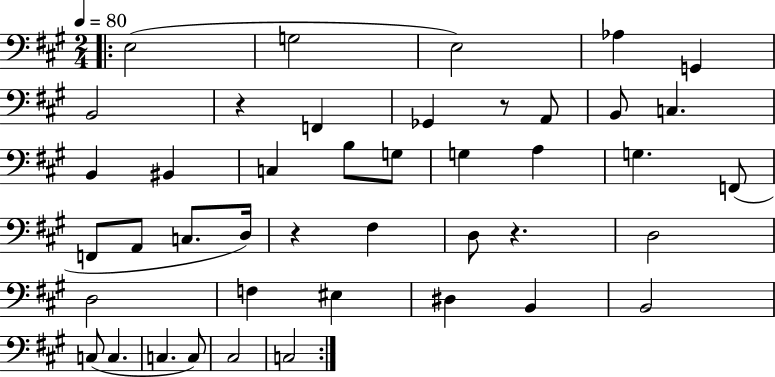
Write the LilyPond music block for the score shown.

{
  \clef bass
  \numericTimeSignature
  \time 2/4
  \key a \major
  \tempo 4 = 80
  \repeat volta 2 { \bar ".|:" e2( | g2 | e2) | aes4 g,4 | \break b,2 | r4 f,4 | ges,4 r8 a,8 | b,8 c4. | \break b,4 bis,4 | c4 b8 g8 | g4 a4 | g4. f,8( | \break f,8 a,8 c8. d16) | r4 fis4 | d8 r4. | d2 | \break d2 | f4 eis4 | dis4 b,4 | b,2 | \break c8( c4. | c4. c8) | cis2 | c2 | \break }
}